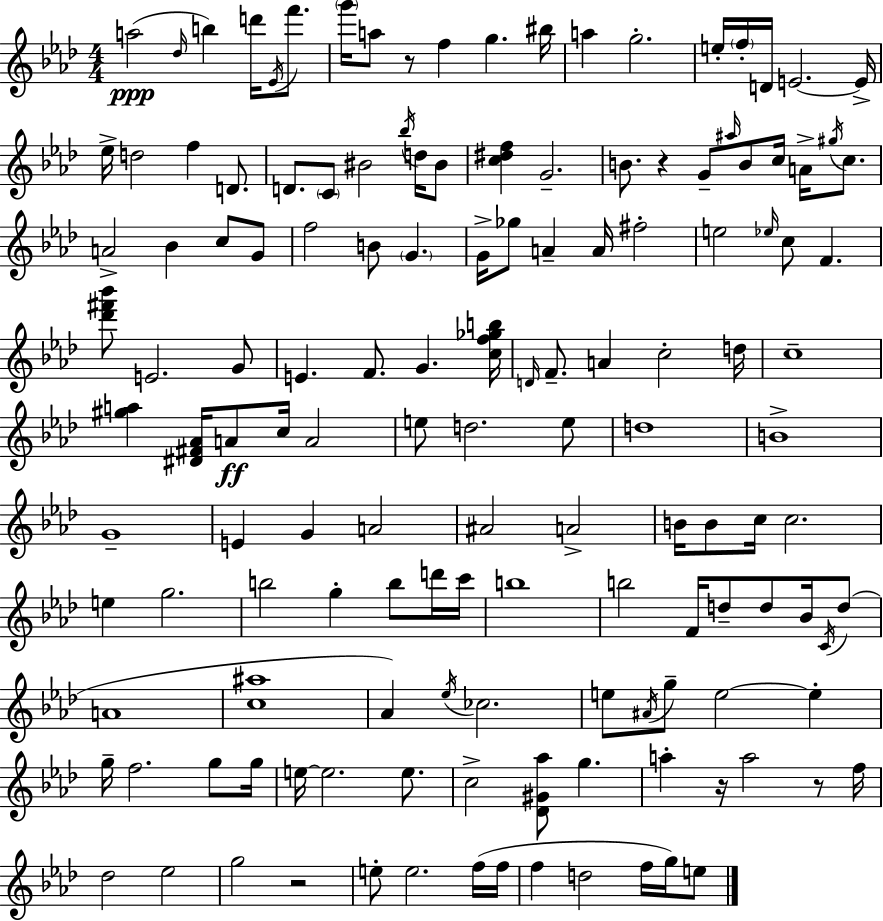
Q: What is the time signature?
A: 4/4